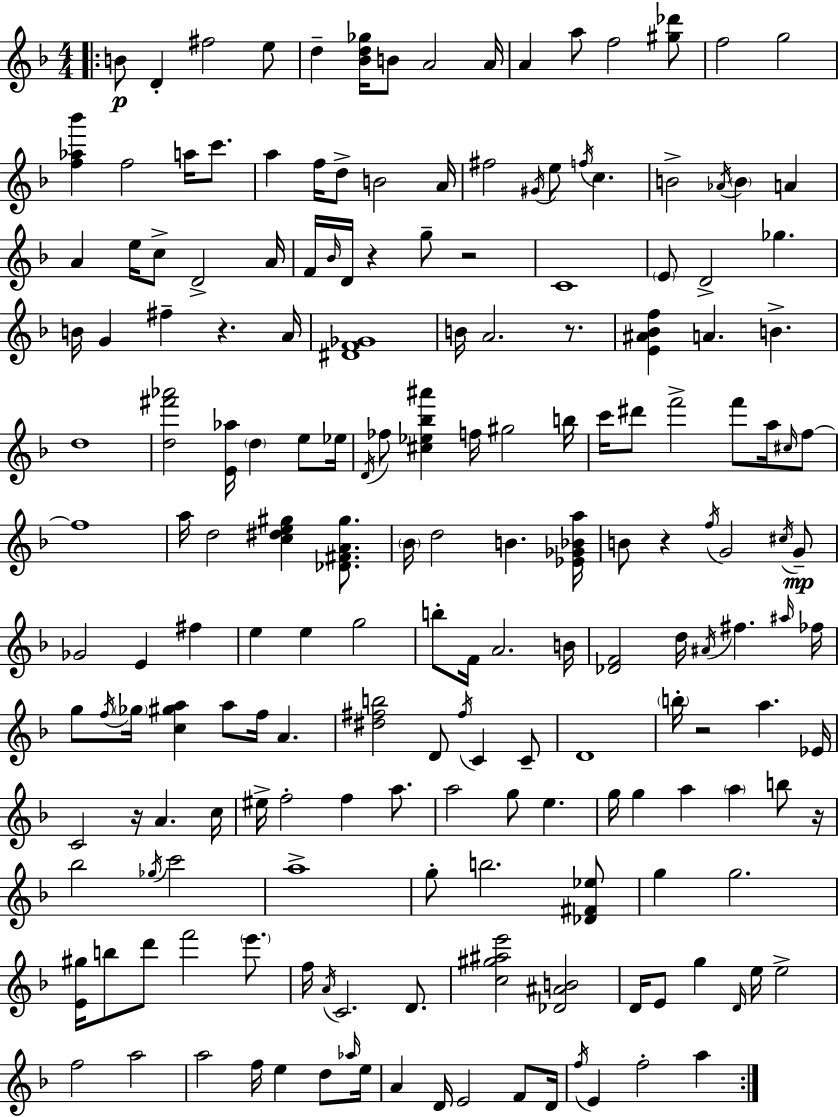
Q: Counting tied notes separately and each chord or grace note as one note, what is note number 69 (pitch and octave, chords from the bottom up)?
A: C6